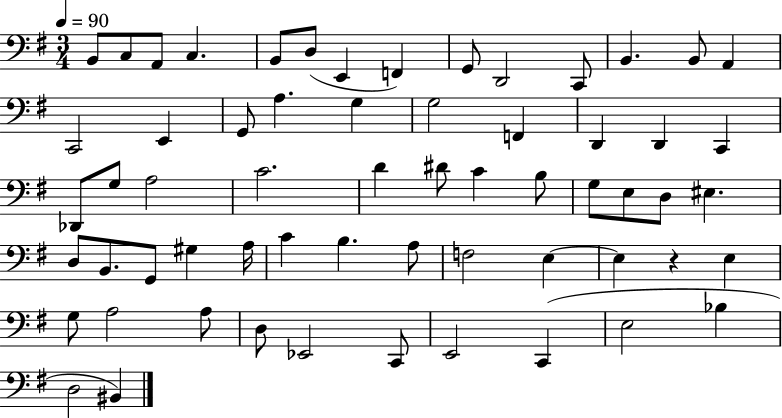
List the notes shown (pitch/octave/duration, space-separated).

B2/e C3/e A2/e C3/q. B2/e D3/e E2/q F2/q G2/e D2/h C2/e B2/q. B2/e A2/q C2/h E2/q G2/e A3/q. G3/q G3/h F2/q D2/q D2/q C2/q Db2/e G3/e A3/h C4/h. D4/q D#4/e C4/q B3/e G3/e E3/e D3/e E#3/q. D3/e B2/e. G2/e G#3/q A3/s C4/q B3/q. A3/e F3/h E3/q E3/q R/q E3/q G3/e A3/h A3/e D3/e Eb2/h C2/e E2/h C2/q E3/h Bb3/q D3/h B#2/q